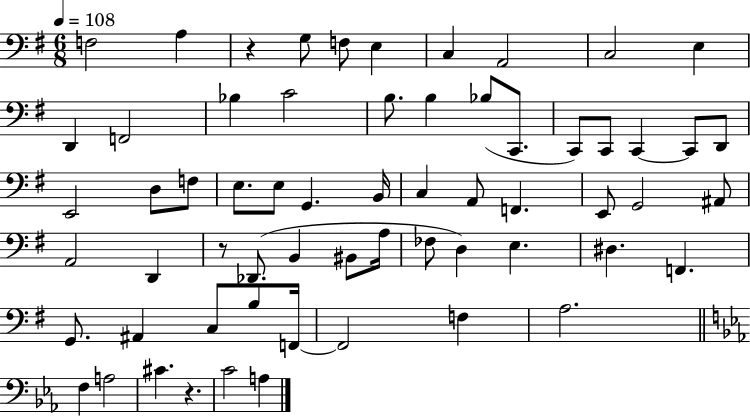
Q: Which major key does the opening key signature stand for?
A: G major